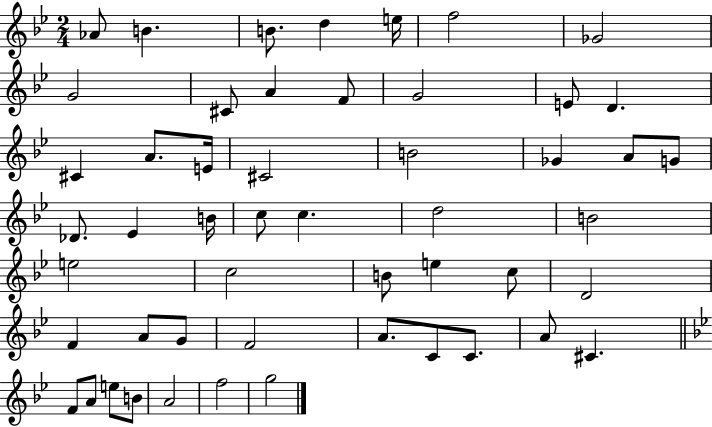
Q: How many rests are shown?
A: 0